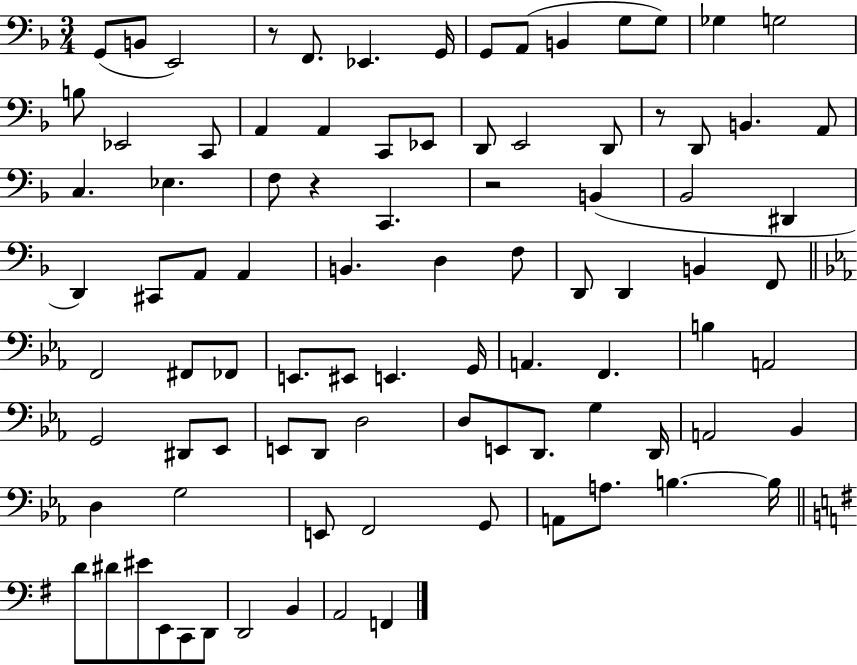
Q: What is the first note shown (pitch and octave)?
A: G2